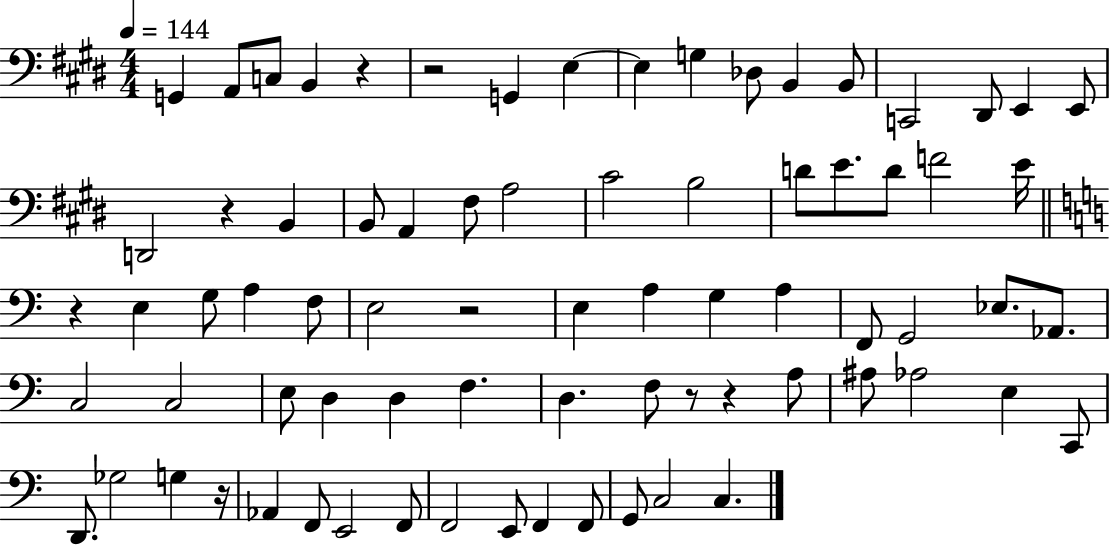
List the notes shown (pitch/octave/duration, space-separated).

G2/q A2/e C3/e B2/q R/q R/h G2/q E3/q E3/q G3/q Db3/e B2/q B2/e C2/h D#2/e E2/q E2/e D2/h R/q B2/q B2/e A2/q F#3/e A3/h C#4/h B3/h D4/e E4/e. D4/e F4/h E4/s R/q E3/q G3/e A3/q F3/e E3/h R/h E3/q A3/q G3/q A3/q F2/e G2/h Eb3/e. Ab2/e. C3/h C3/h E3/e D3/q D3/q F3/q. D3/q. F3/e R/e R/q A3/e A#3/e Ab3/h E3/q C2/e D2/e. Gb3/h G3/q R/s Ab2/q F2/e E2/h F2/e F2/h E2/e F2/q F2/e G2/e C3/h C3/q.